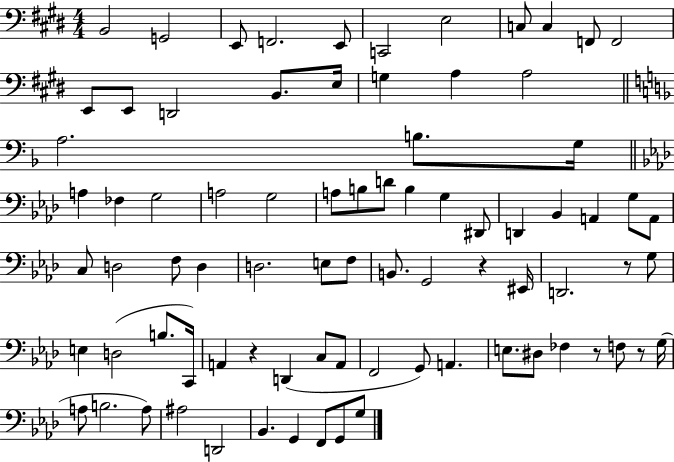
B2/h G2/h E2/e F2/h. E2/e C2/h E3/h C3/e C3/q F2/e F2/h E2/e E2/e D2/h B2/e. E3/s G3/q A3/q A3/h A3/h. B3/e. G3/s A3/q Fb3/q G3/h A3/h G3/h A3/e B3/e D4/e B3/q G3/q D#2/e D2/q Bb2/q A2/q G3/e A2/e C3/e D3/h F3/e D3/q D3/h. E3/e F3/e B2/e. G2/h R/q E#2/s D2/h. R/e G3/e E3/q D3/h B3/e. C2/s A2/q R/q D2/q C3/e A2/e F2/h G2/e A2/q. E3/e. D#3/e Fb3/q R/e F3/e R/e G3/s A3/e B3/h. A3/e A#3/h D2/h Bb2/q. G2/q F2/e G2/e G3/e